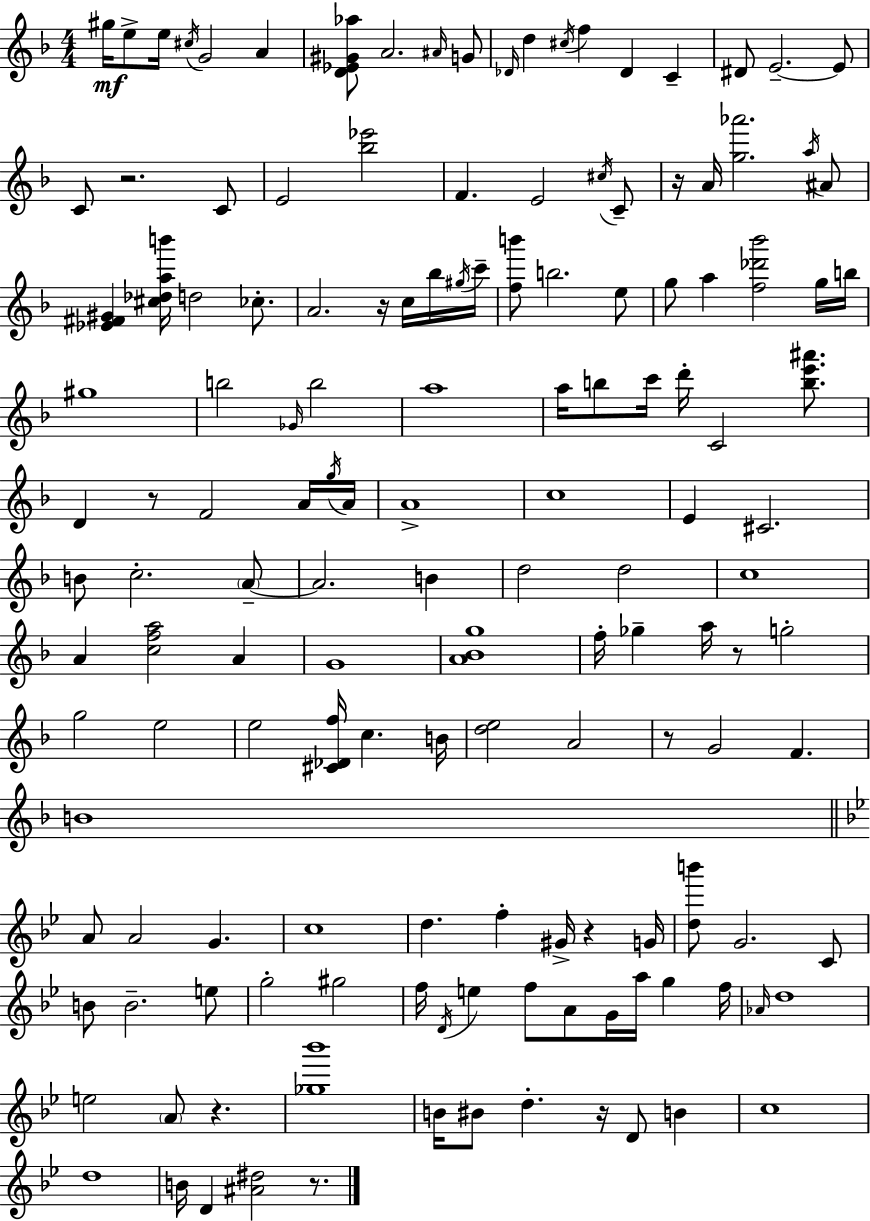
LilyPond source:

{
  \clef treble
  \numericTimeSignature
  \time 4/4
  \key f \major
  gis''16\mf e''8-> e''16 \acciaccatura { cis''16 } g'2 a'4 | <d' ees' gis' aes''>8 a'2. \grace { ais'16 } g'8 | \grace { des'16 } d''4 \acciaccatura { cis''16 } f''4 des'4 c'4-- | dis'8 e'2.--~ e'8 | \break c'8 r2. c'8 | e'2 <bes'' ees'''>2 | f'4. e'2 \acciaccatura { cis''16 } c'8-- | r16 a'16 <g'' aes'''>2. \acciaccatura { a''16 } ais'8 | \break <ees' fis' gis'>4 <cis'' des'' a'' b'''>16 d''2 ces''8.-. | a'2. r16 c''16 bes''16 \acciaccatura { gis''16 } c'''16-- | <f'' b'''>8 b''2. e''8 | g''8 a''4 <f'' des''' bes'''>2 g''16 b''16 | \break gis''1 | b''2 \grace { ges'16 } b''2 | a''1 | a''16 b''8 c'''16 d'''16-. c'2 <b'' e''' ais'''>8. | \break d'4 r8 f'2 a'16 \acciaccatura { g''16 } a'16 | a'1-> | c''1 | e'4 cis'2. | \break b'8 c''2.-. \parenthesize a'8--~ | a'2. b'4 | d''2 d''2 | c''1 | \break a'4 <c'' f'' a''>2 a'4 | g'1 | <a' bes' g''>1 | f''16-. ges''4-- a''16 r8 g''2-. | \break g''2 e''2 | e''2 <cis' des' f''>16 c''4. b'16 | <d'' e''>2 a'2 | r8 g'2 f'4. | \break b'1 | \bar "||" \break \key g \minor a'8 a'2 g'4. | c''1 | d''4. f''4-. gis'16-> r4 g'16 | <d'' b'''>8 g'2. c'8 | \break b'8 b'2.-- e''8 | g''2-. gis''2 | f''16 \acciaccatura { d'16 } e''4 f''8 a'8 g'16 a''16 g''4 f''16 | \grace { aes'16 } d''1 | \break e''2 \parenthesize a'8 r4. | <ges'' bes'''>1 | b'16 bis'8 d''4.-. r16 d'8 b'4 | c''1 | \break d''1 | b'16 d'4 <ais' dis''>2 r8. | \bar "|."
}